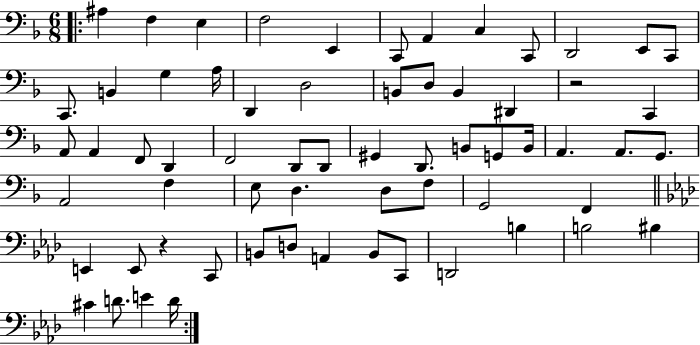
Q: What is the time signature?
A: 6/8